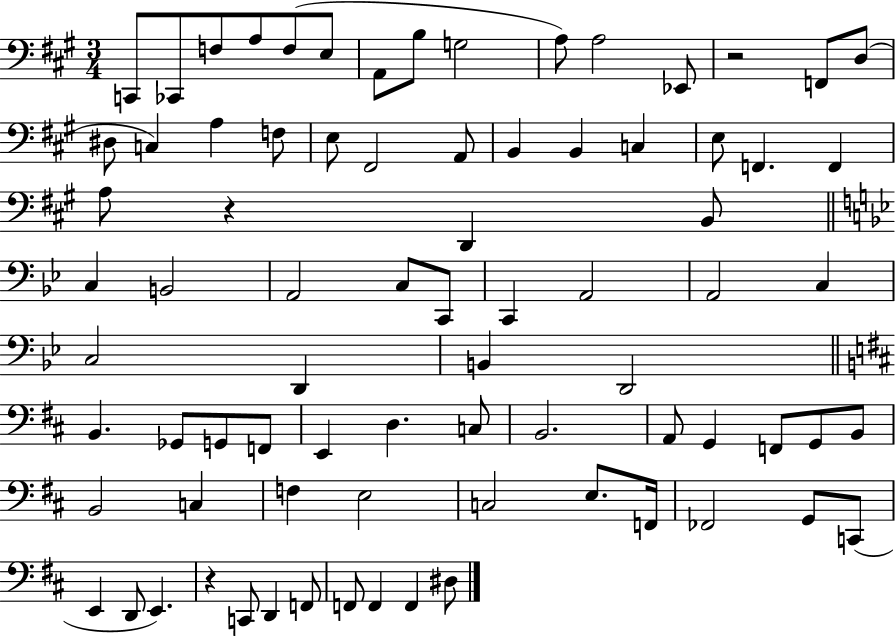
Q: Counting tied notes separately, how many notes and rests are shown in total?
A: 79